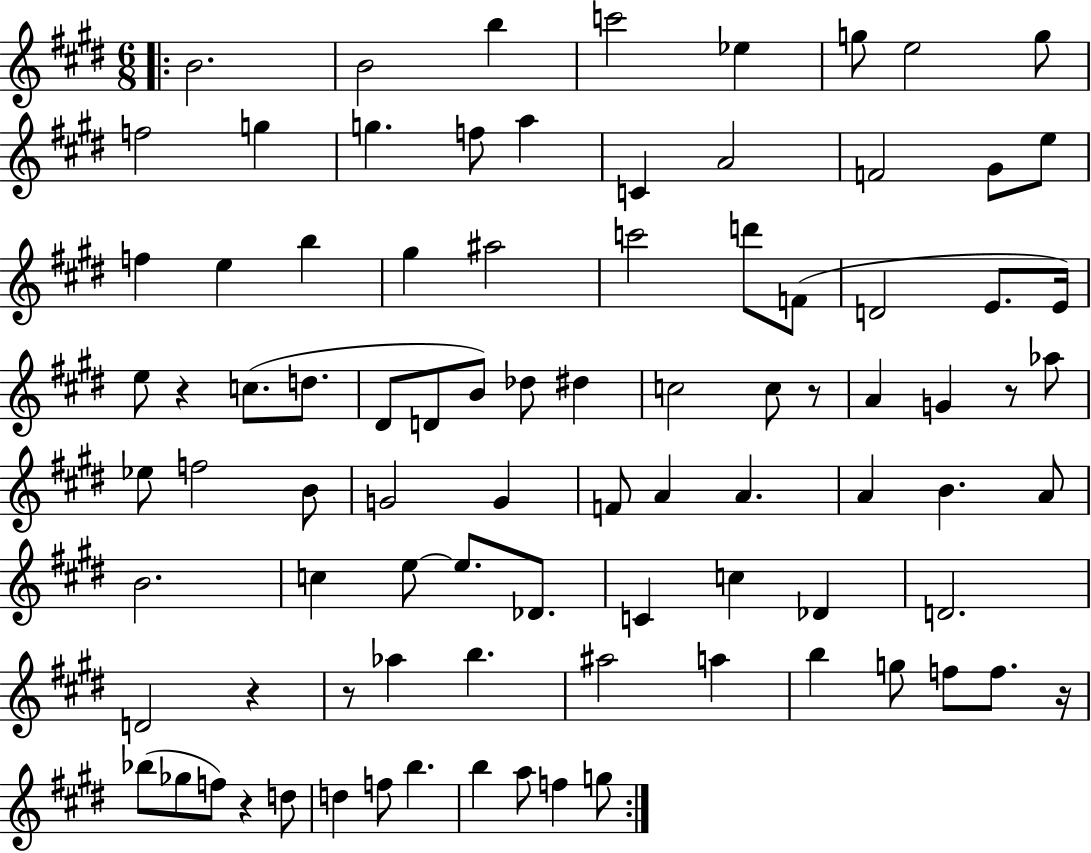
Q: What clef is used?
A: treble